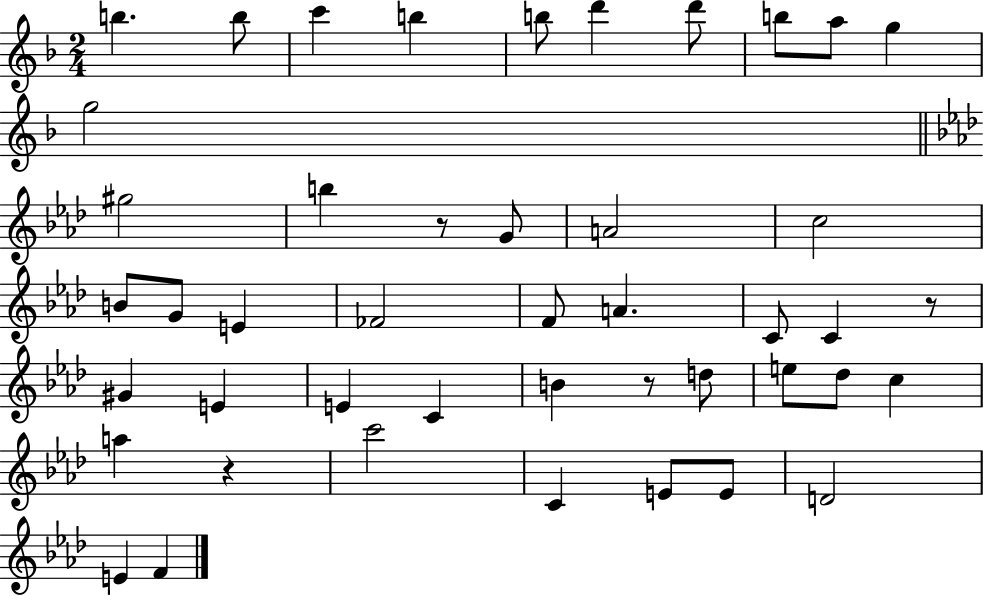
X:1
T:
M:2/4
L:1/8
K:F
=b3 =b | c'2 =b2 | =b d'2 d' | =b a g2 |
g4 ||
K:Ab
^g4 | =b2 z G | =A4 | c4 |
=B G =E2 | _F4 | F =A3 | C C2 z |
^G2 =E2 | =E2 C2 | =B2 z =d | =e d c2 |
=a2 z2 | c'4 | C2 =E =E | =D4 |
=E2 F2 |]